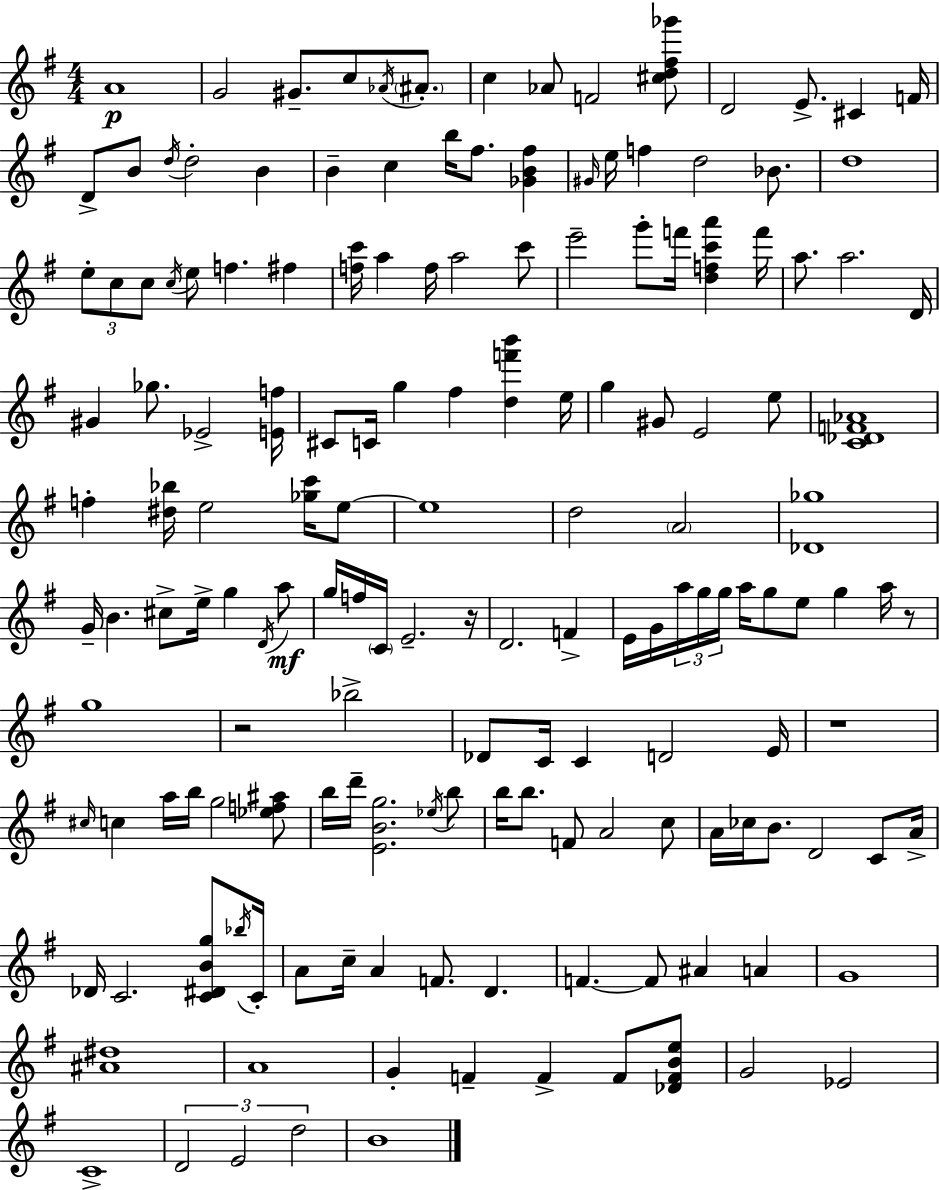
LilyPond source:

{
  \clef treble
  \numericTimeSignature
  \time 4/4
  \key e \minor
  a'1\p | g'2 gis'8.-- c''8 \acciaccatura { aes'16 } \parenthesize ais'8.-. | c''4 aes'8 f'2 <cis'' d'' fis'' ges'''>8 | d'2 e'8.-> cis'4 f'16 | \break d'8-> b'8 \acciaccatura { d''16 } d''2-. b'4 | b'4-- c''4 b''16 fis''8. <ges' b' fis''>4 | \grace { gis'16 } e''16 f''4 d''2 bes'8. | d''1 | \break \tuplet 3/2 { e''8-. c''8 c''8 } \acciaccatura { c''16 } e''8 f''4. fis''4 | <f'' c'''>16 a''4 f''16 a''2 c'''8 | e'''2-- g'''8-. f'''16 <d'' f'' c''' a'''>4 f'''16 | a''8. a''2. d'16 | \break gis'4 ges''8. ees'2-> <e' f''>16 | cis'8 c'16 g''4 fis''4 <d'' f''' b'''>4 e''16 | g''4 gis'8 e'2 e''8 | <c' des' f' aes'>1 | \break f''4-. <dis'' bes''>16 e''2 <ges'' c'''>16 e''8~ | e''1 | d''2 \parenthesize a'2 | <des' ges''>1 | \break g'16-- b'4. cis''8-> e''16-> g''4 \acciaccatura { d'16 }\mf a''8 | g''16 f''16 \parenthesize c'16 e'2.-- r16 | d'2. f'4-> | e'16 g'16 \tuplet 3/2 { a''16 g''16 g''16 } a''16 g''8 e''8 g''4 a''16 r8 | \break g''1 | r2 bes''2-> | des'8 c'16 c'4 d'2 e'16 | r1 | \break \grace { cis''16 } c''4 a''16 b''16 g''2 <ees'' f'' ais''>8 | b''16 d'''16-- <e' b' g''>2. \acciaccatura { ees''16 } b''8 | b''16 b''8. f'8 a'2 c''8 | a'16 ces''16 b'8. d'2 c'8 a'16-> | \break des'16 c'2. <c' dis' b' g''>8 \acciaccatura { bes''16 } c'16-. | a'8 c''16-- a'4 f'8. d'4. | f'4.~ f'8 ais'4 a'4 | g'1 | \break <ais' dis''>1 | a'1 | g'4-. f'4-- f'4-> f'8 <des' f' b' e''>8 | g'2 ees'2 | \break c'1-> | \tuplet 3/2 { d'2 e'2 d''2 } | b'1 | \bar "|."
}